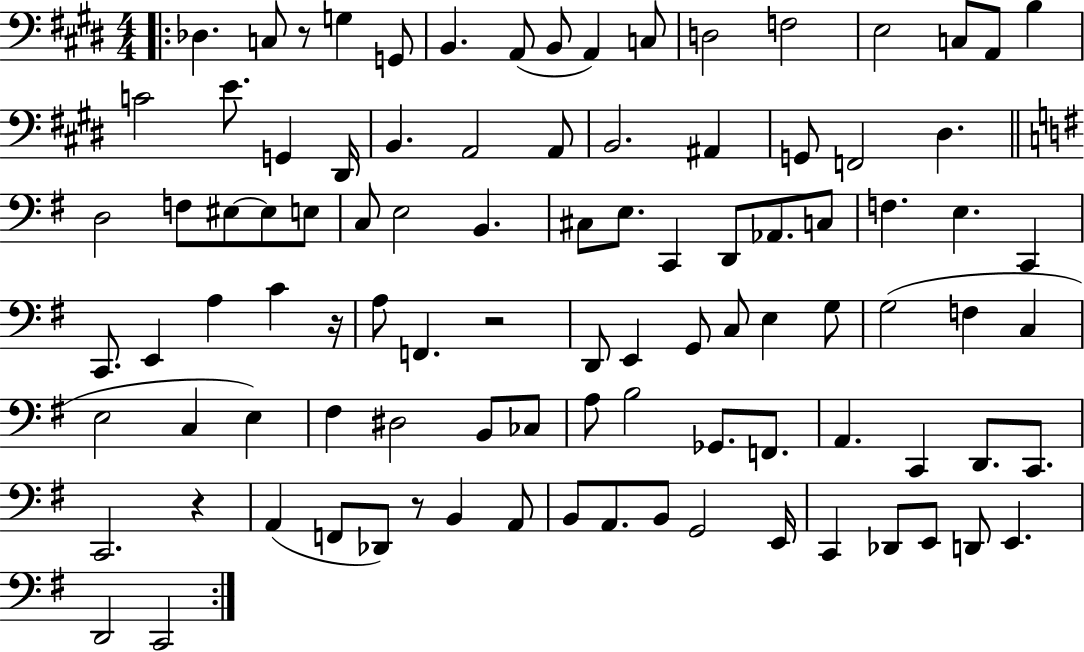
X:1
T:
M:4/4
L:1/8
K:E clef=bass
|: _D,3 =C, z =G,2 =G,, | B,,3 (A,, B,, A,,2) =C, | =D,4 =F,4 | E,4 =C, A,, B,2 |
=C4 E3/2 =G,,2 D,,/2 | B,,3 A,,4 A,, | B,,6 ^A,,2 | =G,, =F,,4 D,3 ||
K:G clef=bass
D,4 =F, ^E,- ^E, =E, | C, E,4 B,,3 | ^C, E,3/2 =C,,2 D,, _A,,3/2 =C, | =F,3 E,3 C,,2 |
C,,3/2 E,,2 A,2 C2 z/2 | A, =F,,3 z4 | D,, E,,2 G,, C, E,2 G, | (G,4 =F,2 C,2 |
E,4 C,2 E,2) | F,2 ^D,4 B,, _C, | A, B,4 _G,,3/2 =F,,3/2 | A,,3 C,,2 D,,3/2 C,,3/2 |
C,,6 z2 | (A,,2 =F,, _D,,) z B,,2 A,, | B,, A,,3/2 B,, G,,4 E,,/2 | C,,2 _D,, E,, =D,, E,,3 |
D,,4 C,,4 :|